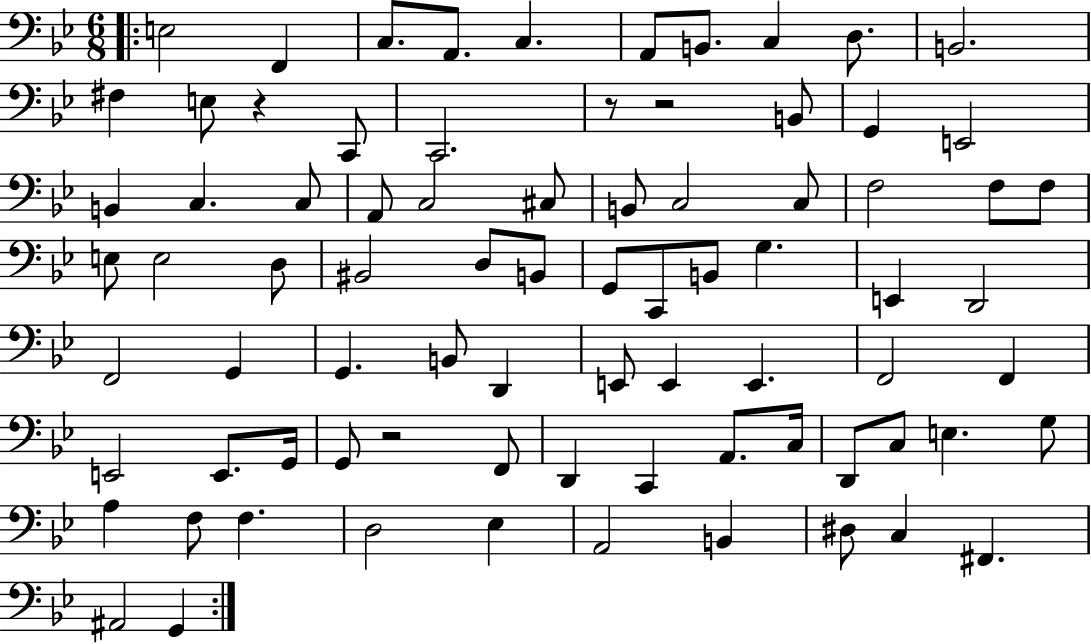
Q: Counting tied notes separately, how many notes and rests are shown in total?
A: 80